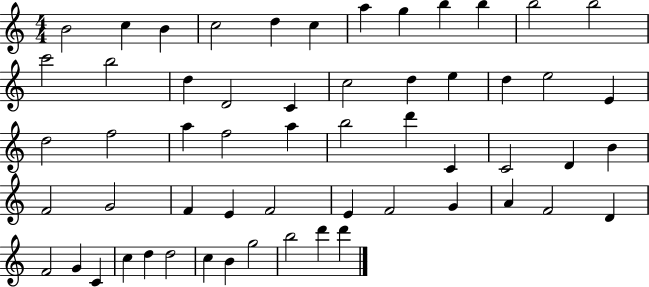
{
  \clef treble
  \numericTimeSignature
  \time 4/4
  \key c \major
  b'2 c''4 b'4 | c''2 d''4 c''4 | a''4 g''4 b''4 b''4 | b''2 b''2 | \break c'''2 b''2 | d''4 d'2 c'4 | c''2 d''4 e''4 | d''4 e''2 e'4 | \break d''2 f''2 | a''4 f''2 a''4 | b''2 d'''4 c'4 | c'2 d'4 b'4 | \break f'2 g'2 | f'4 e'4 f'2 | e'4 f'2 g'4 | a'4 f'2 d'4 | \break f'2 g'4 c'4 | c''4 d''4 d''2 | c''4 b'4 g''2 | b''2 d'''4 d'''4 | \break \bar "|."
}